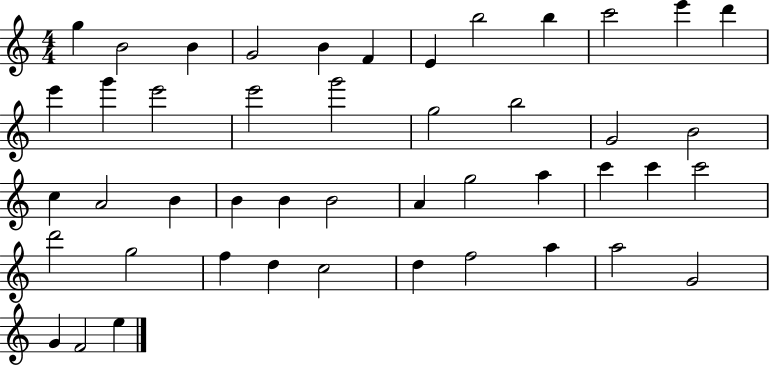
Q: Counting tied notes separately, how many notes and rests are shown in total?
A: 46